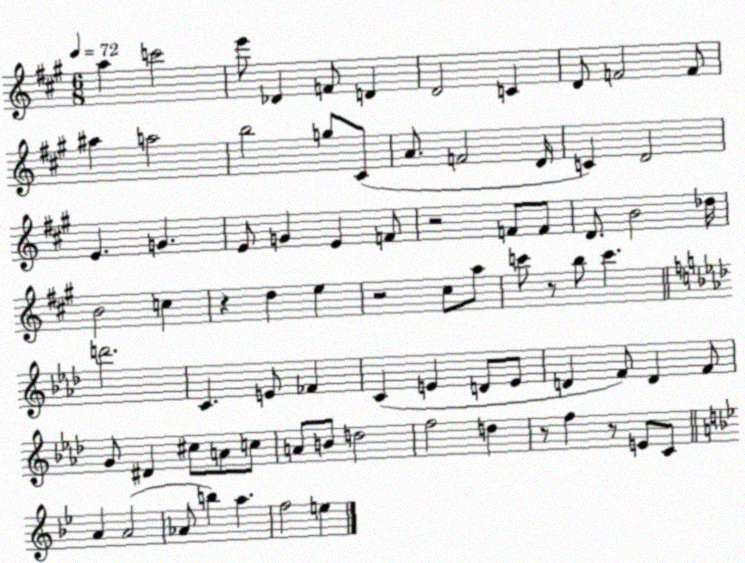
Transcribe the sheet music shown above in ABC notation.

X:1
T:
M:6/8
L:1/8
Q:1/4=72
K:A
a2 =c'4 | e' _D2 =F =D2 | D4 =C2 | D =F4 =F |
^a2 =a4 | b4 =g (C | A3/2 =F4 D/2 | =C2) D4 |
E3 =G3 | E =G2 E2 =F | z4 =F =F | D3/2 B4 _d/2 |
B4 =c2 | z2 d2 e2 | z4 c a | =c' z b =c'3 ||
K:Ab
=d'6 | C3 =E _F2 | (C2 =E2 =D =E | =D2 F) =D2 F |
G ^D2 ^c =A =c | =A =B =d4 | f4 =d2 | z f2 z =E C ||
K:Bb
A2 (A4 | _A =b2) =a3 | f4 =e2 |]